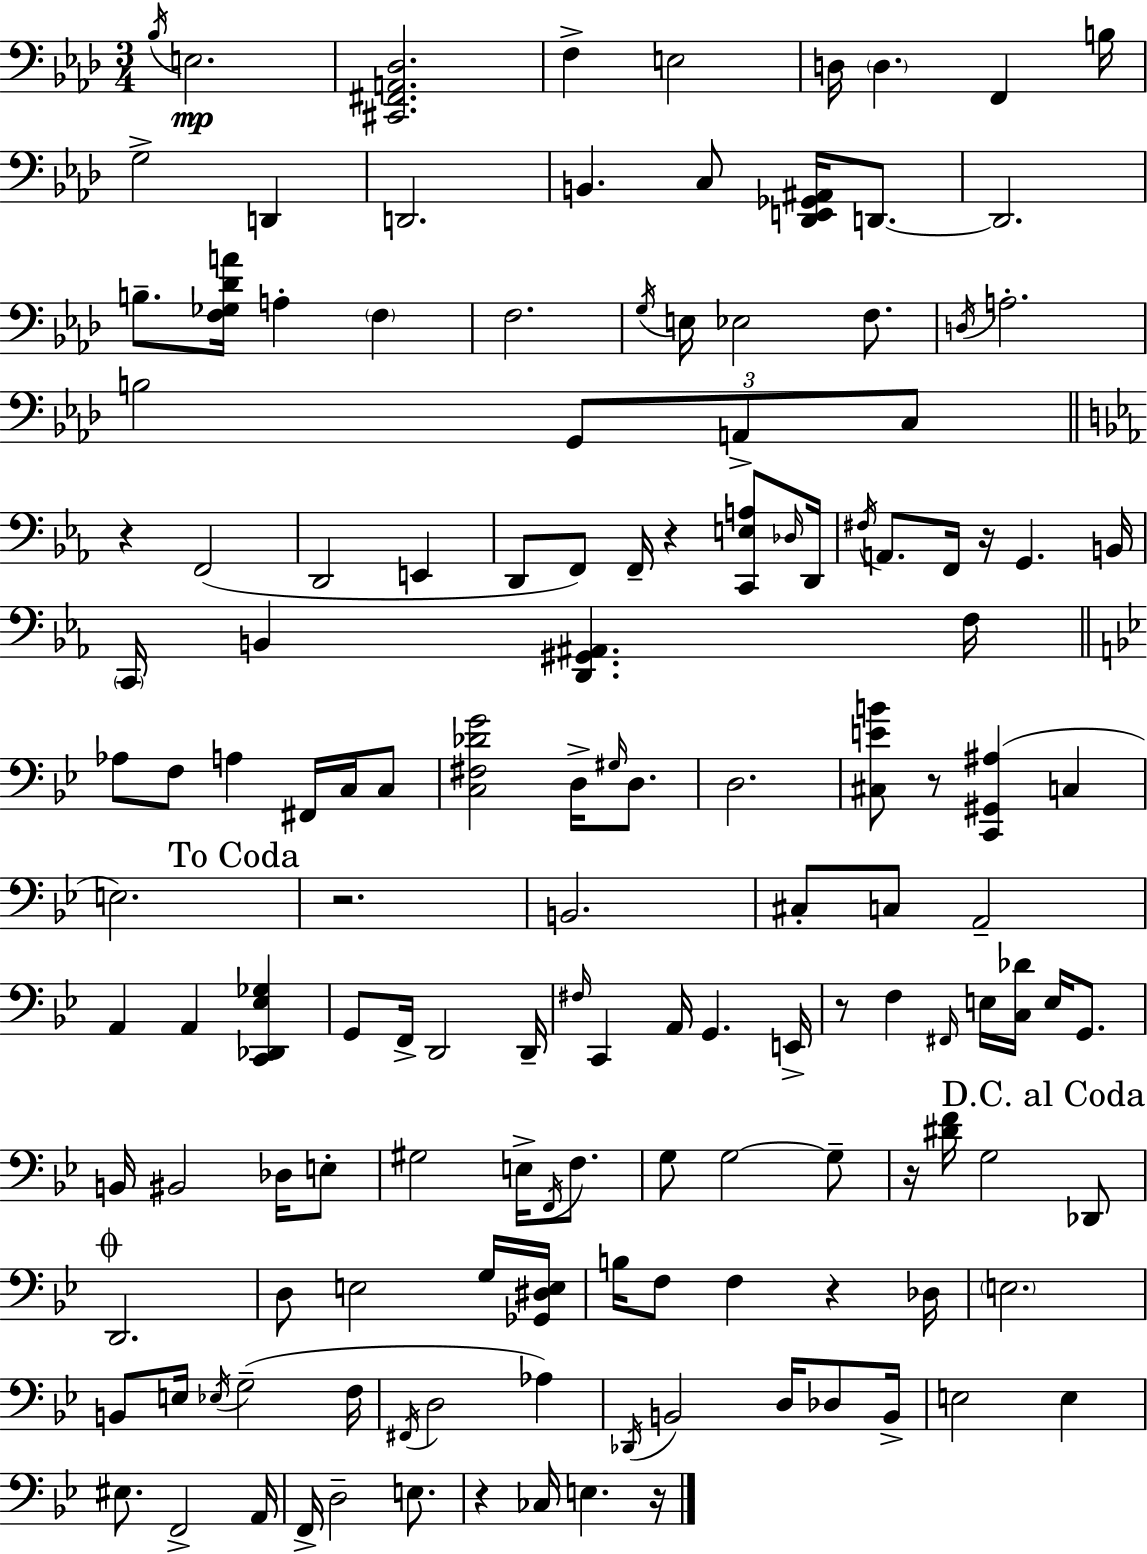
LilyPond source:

{
  \clef bass
  \numericTimeSignature
  \time 3/4
  \key aes \major
  \acciaccatura { bes16 }\mp e2. | <cis, fis, a, des>2. | f4-> e2 | d16 \parenthesize d4. f,4 b16 | \break g2-> d,4 | d,2. | b,4. c8 <des, e, ges, ais,>16 d,8.~ | d,2. | \break b8.-- <f ges des' a'>16 a4-. \parenthesize f4 | f2. | \acciaccatura { g16 } e16 ees2 f8. | \acciaccatura { d16 } a2.-. | \break b2 \tuplet 3/2 { g,8 a,8-> c8 } | \bar "||" \break \key ees \major r4 f,2( | d,2 e,4 | d,8 f,8) f,16-- r4 <c, e a>8 \grace { des16 } d,16 | \acciaccatura { fis16 } a,8. f,16 r16 g,4. b,16 | \break \parenthesize c,16 b,4 <d, gis, ais,>4. f16 | \bar "||" \break \key bes \major aes8 f8 a4 fis,16 c16 c8 | <c fis des' g'>2 d16-> \grace { gis16 } d8. | d2. | <cis e' b'>8 r8 <c, gis, ais>4( c4 | \break e2.) | \once \override Score.RehearsalMark.break-visibility = #begin-of-line-invisible \once \override Score.RehearsalMark.self-alignment-X = #RIGHT \mark "To Coda" r2. | b,2. | cis8-. c8 a,2-- | \break a,4 a,4 <c, des, ees ges>4 | g,8 f,16-> d,2 d,16-- | \grace { fis16 } c,4 a,16 g,4. e,16-> | r8 f4 \grace { fis,16 } e16 <c des'>16 e16 g,8. | \break b,16 bis,2 des16 e8-. | gis2 e16-> \acciaccatura { f,16 } f8. | g8 g2~ g8-- | r16 <dis' f'>16 g2 des,8 | \break \once \override Score.RehearsalMark.break-visibility = #begin-of-line-invisible \once \override Score.RehearsalMark.self-alignment-X = #RIGHT \mark "D.C. al Coda" <>^\markup { \musicglyph "scripts.coda" } d,2. | d8 e2 g16 <ges, dis e>16 | b16 f8 f4 r4 des16 | \parenthesize e2. | \break b,8 e16 \acciaccatura { ees16 }( g2-- f16 | \acciaccatura { fis,16 } d2 aes4) | \acciaccatura { des,16 } b,2 d16 des8 b,16-> | e2 e4 | \break eis8. f,2-> a,16 | f,16-> d2-- e8. | r4 ces16 e4. r16 | \bar "|."
}